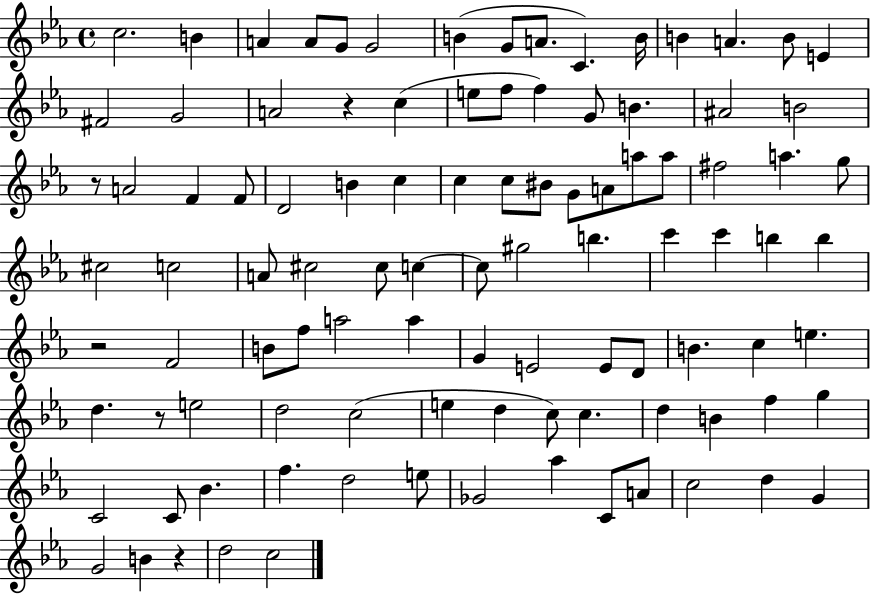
C5/h. B4/q A4/q A4/e G4/e G4/h B4/q G4/e A4/e. C4/q. B4/s B4/q A4/q. B4/e E4/q F#4/h G4/h A4/h R/q C5/q E5/e F5/e F5/q G4/e B4/q. A#4/h B4/h R/e A4/h F4/q F4/e D4/h B4/q C5/q C5/q C5/e B#4/e G4/e A4/e A5/e A5/e F#5/h A5/q. G5/e C#5/h C5/h A4/e C#5/h C#5/e C5/q C5/e G#5/h B5/q. C6/q C6/q B5/q B5/q R/h F4/h B4/e F5/e A5/h A5/q G4/q E4/h E4/e D4/e B4/q. C5/q E5/q. D5/q. R/e E5/h D5/h C5/h E5/q D5/q C5/e C5/q. D5/q B4/q F5/q G5/q C4/h C4/e Bb4/q. F5/q. D5/h E5/e Gb4/h Ab5/q C4/e A4/e C5/h D5/q G4/q G4/h B4/q R/q D5/h C5/h